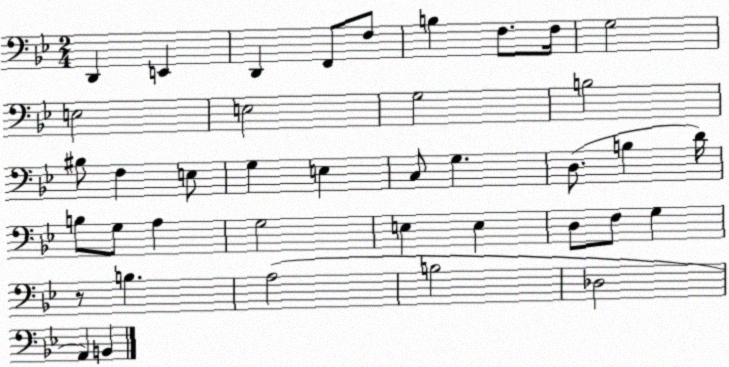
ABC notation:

X:1
T:
M:2/4
L:1/8
K:Bb clef=bass
D,,2 =E,,2 | D,,2 F,, F, | =B,2 F,3/2 F,/2 | G,4 |
=E,4 | =E,4 | G,4 | =B,4 |
^B, F,2 =E, | G,2 =E,2 | C, G,3 | (D,3/2 =B,2 D/2) |
=B, G, A,2 | G,4 | =E,2 =E,2 | D, F, G,2 |
z =B,3 | (A,4 | =B,4 | _D,4 |
A,,2) =B,,2 |]